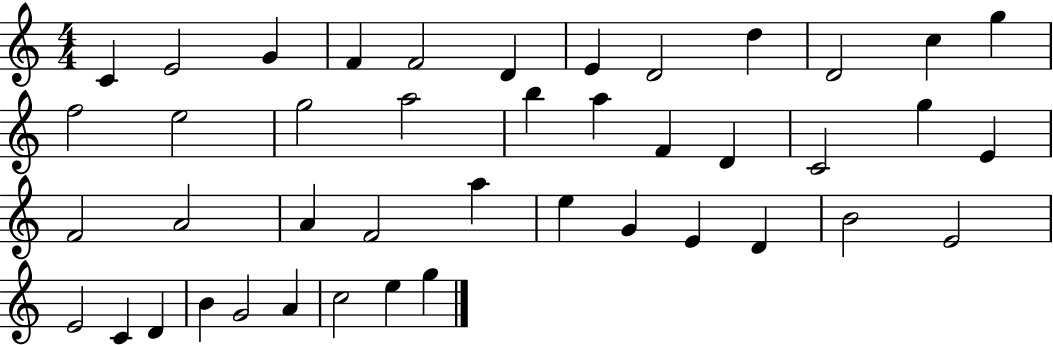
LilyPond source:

{
  \clef treble
  \numericTimeSignature
  \time 4/4
  \key c \major
  c'4 e'2 g'4 | f'4 f'2 d'4 | e'4 d'2 d''4 | d'2 c''4 g''4 | \break f''2 e''2 | g''2 a''2 | b''4 a''4 f'4 d'4 | c'2 g''4 e'4 | \break f'2 a'2 | a'4 f'2 a''4 | e''4 g'4 e'4 d'4 | b'2 e'2 | \break e'2 c'4 d'4 | b'4 g'2 a'4 | c''2 e''4 g''4 | \bar "|."
}